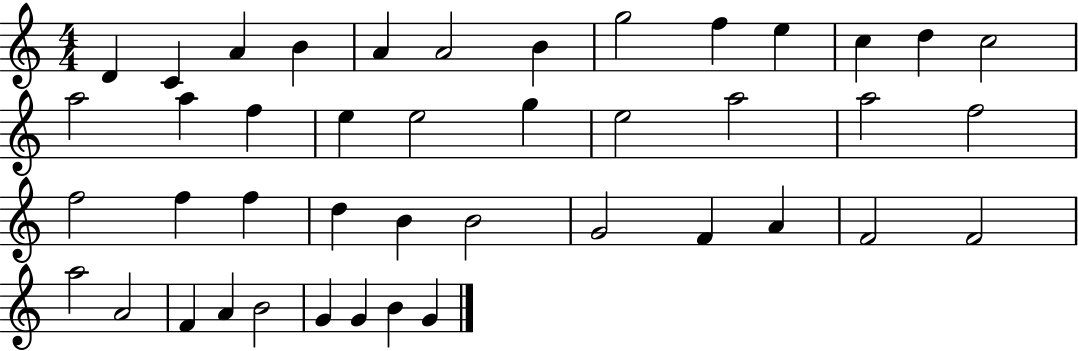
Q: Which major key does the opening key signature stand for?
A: C major